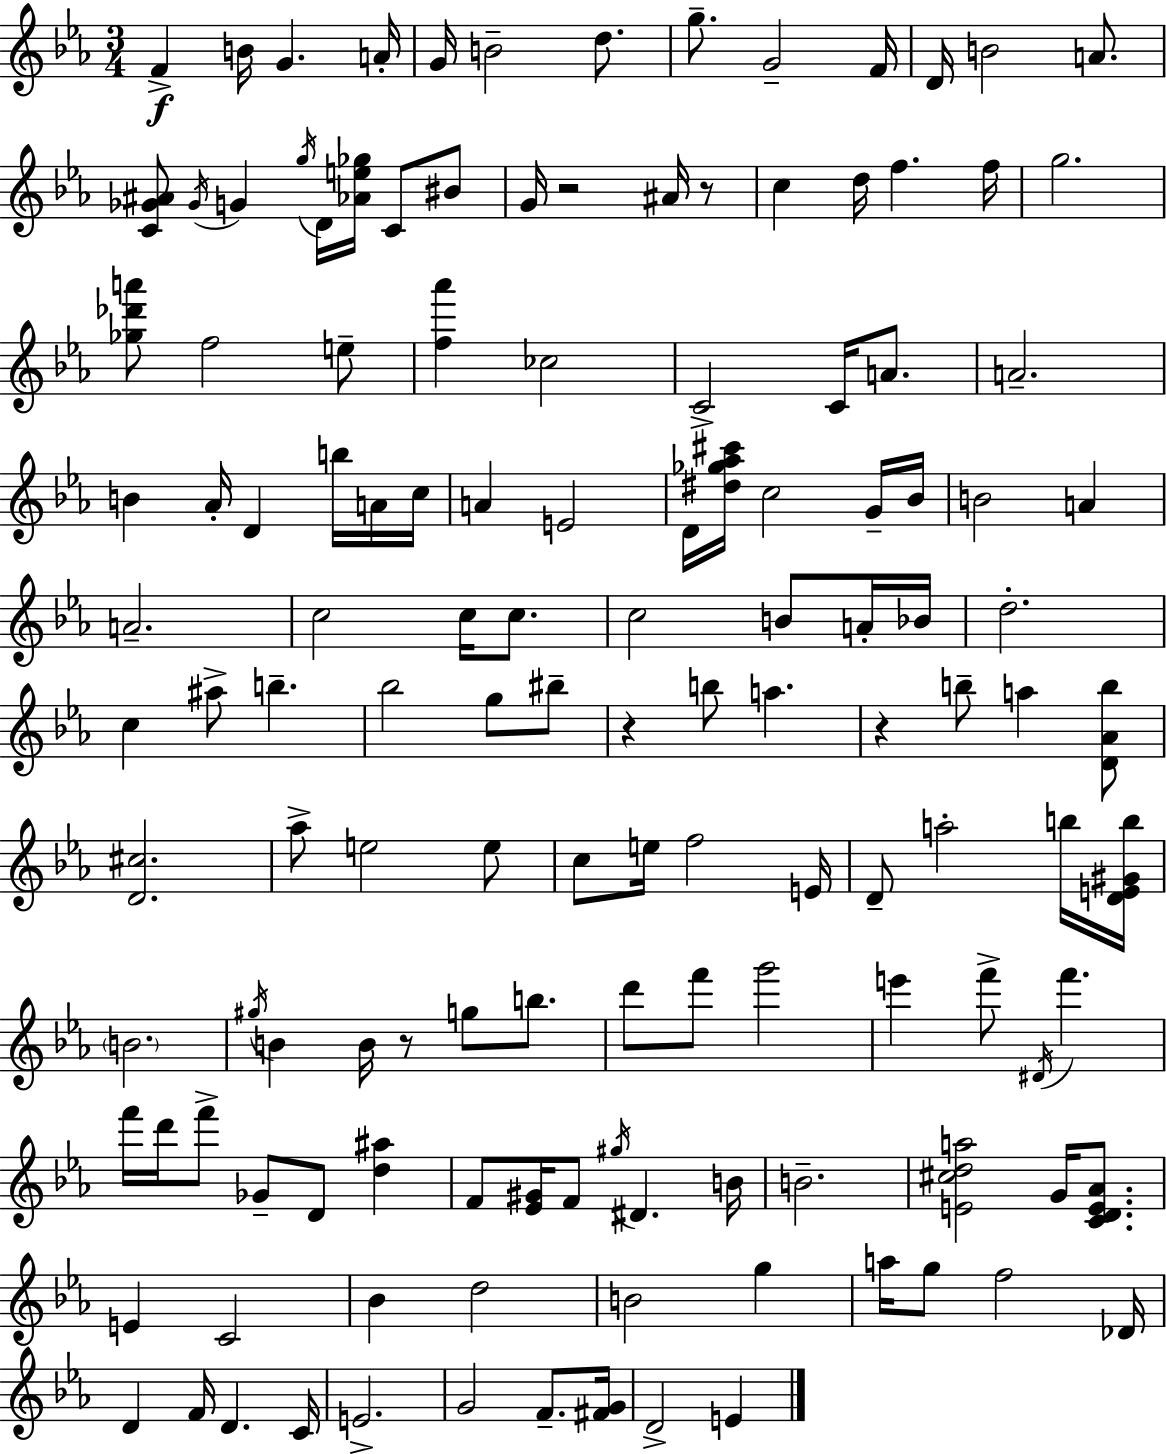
F4/q B4/s G4/q. A4/s G4/s B4/h D5/e. G5/e. G4/h F4/s D4/s B4/h A4/e. [C4,Gb4,A#4]/e {Gb4/s} G4/q {G5/s} D4/s [Ab4,E5,Gb5]/s C4/e B#4/e G4/s R/h A#4/s R/e C5/q D5/s F5/q. F5/s G5/h. [Gb5,Db6,A6]/e F5/h E5/e [F5,Ab6]/q Cb5/h C4/h C4/s A4/e. A4/h. B4/q Ab4/s D4/q B5/s A4/s C5/s A4/q E4/h D4/s [D#5,Gb5,Ab5,C#6]/s C5/h G4/s Bb4/s B4/h A4/q A4/h. C5/h C5/s C5/e. C5/h B4/e A4/s Bb4/s D5/h. C5/q A#5/e B5/q. Bb5/h G5/e B#5/e R/q B5/e A5/q. R/q B5/e A5/q [D4,Ab4,B5]/e [D4,C#5]/h. Ab5/e E5/h E5/e C5/e E5/s F5/h E4/s D4/e A5/h B5/s [D4,E4,G#4,B5]/s B4/h. {G#5/s} B4/q B4/s R/e G5/e B5/e. D6/e F6/e G6/h E6/q F6/e {D#4/s} F6/q. F6/s D6/s F6/e Gb4/e D4/e [D5,A#5]/q F4/e [Eb4,G#4]/s F4/e {G#5/s} D#4/q. B4/s B4/h. [E4,C#5,D5,A5]/h G4/s [C4,D4,E4,Ab4]/e. E4/q C4/h Bb4/q D5/h B4/h G5/q A5/s G5/e F5/h Db4/s D4/q F4/s D4/q. C4/s E4/h. G4/h F4/e. [F#4,G4]/s D4/h E4/q